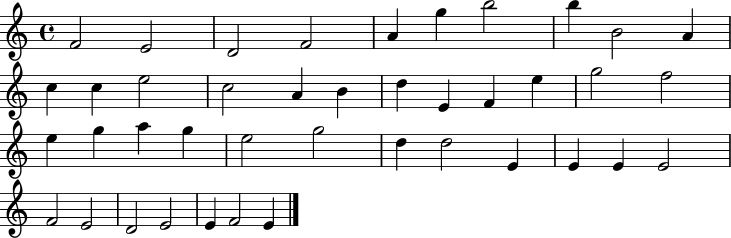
X:1
T:
M:C
L:1/8
K:C
F4 E4 | D4 F4 | A2 g2 b4 | b2 B4 A2 |
c2 c2 e4 | c4 A2 B2 | d2 E2 F2 e2 | g4 f4 |
e2 g2 a2 g2 | e4 g4 | d2 d4 E2 | E2 E2 E4 |
F4 E4 | D4 E4 | E2 F4 E2 |]